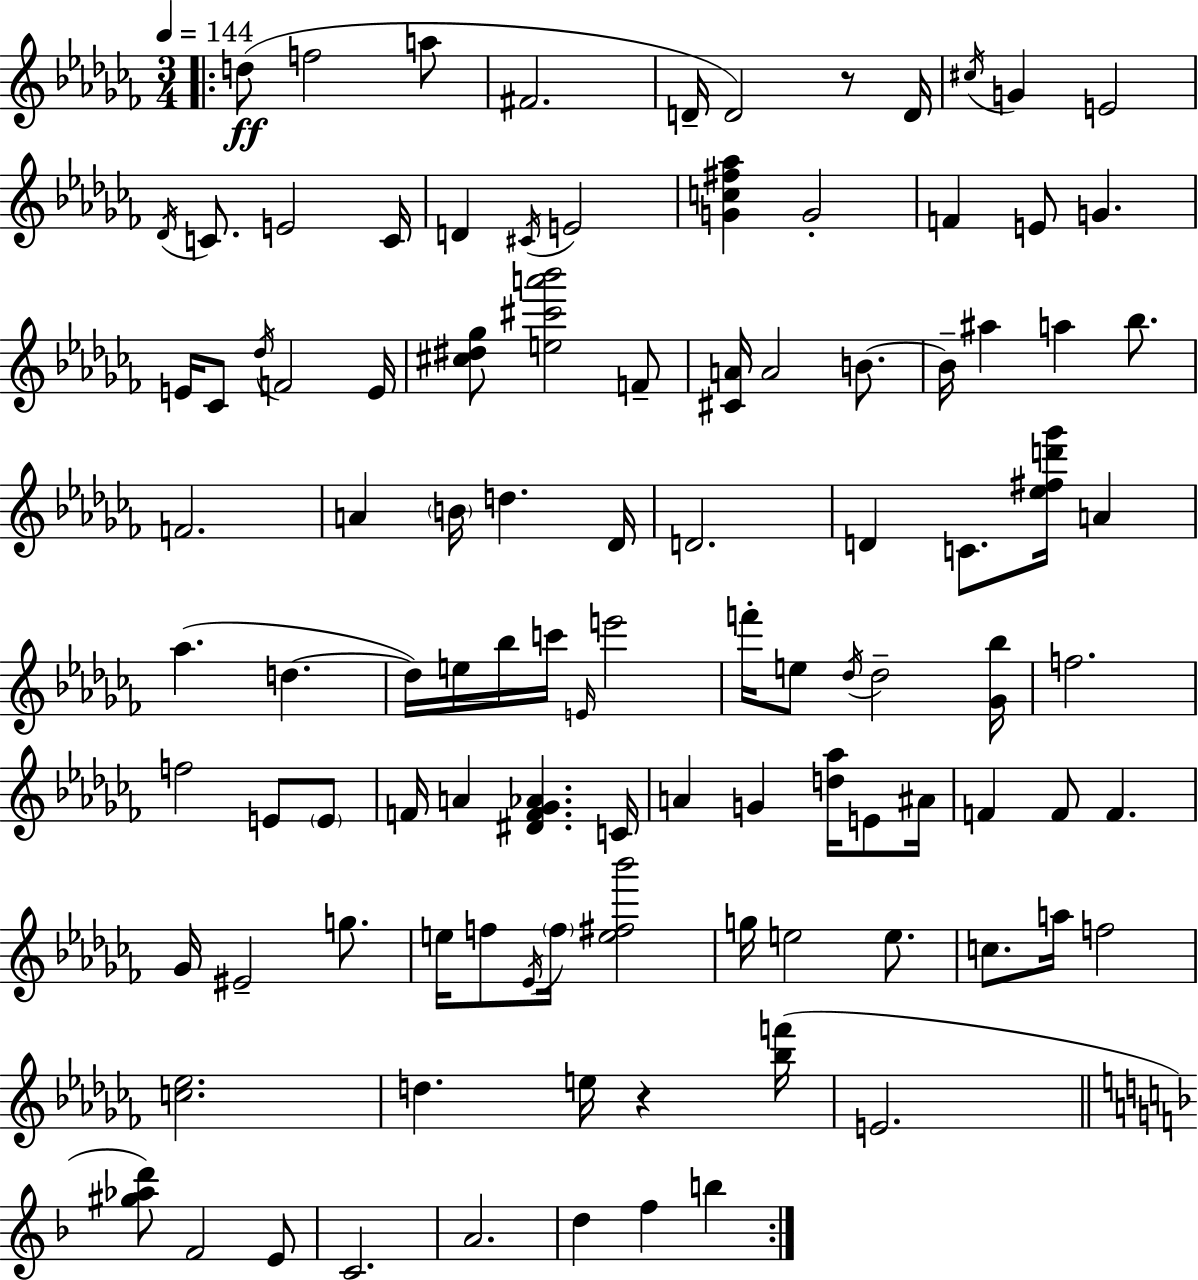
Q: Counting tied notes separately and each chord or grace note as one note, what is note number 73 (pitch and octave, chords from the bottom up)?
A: A#4